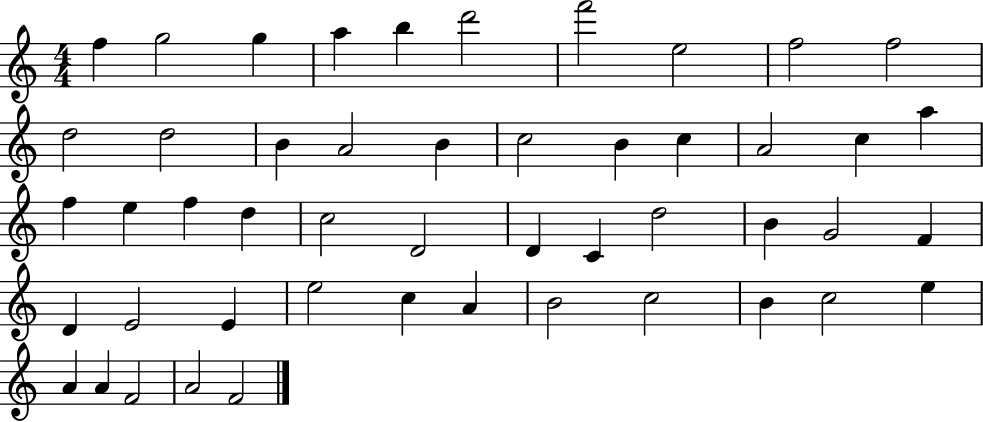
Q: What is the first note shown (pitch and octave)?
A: F5